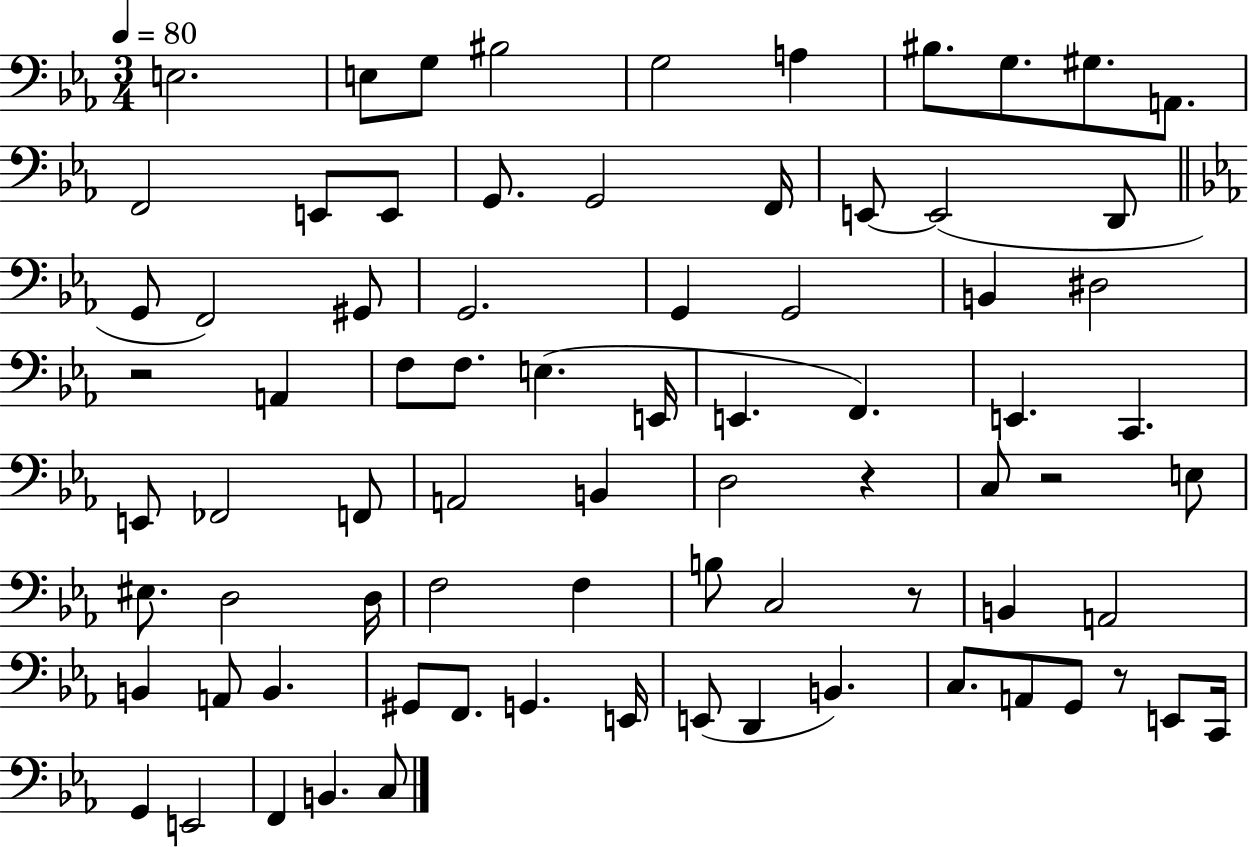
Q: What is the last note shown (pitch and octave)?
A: C3